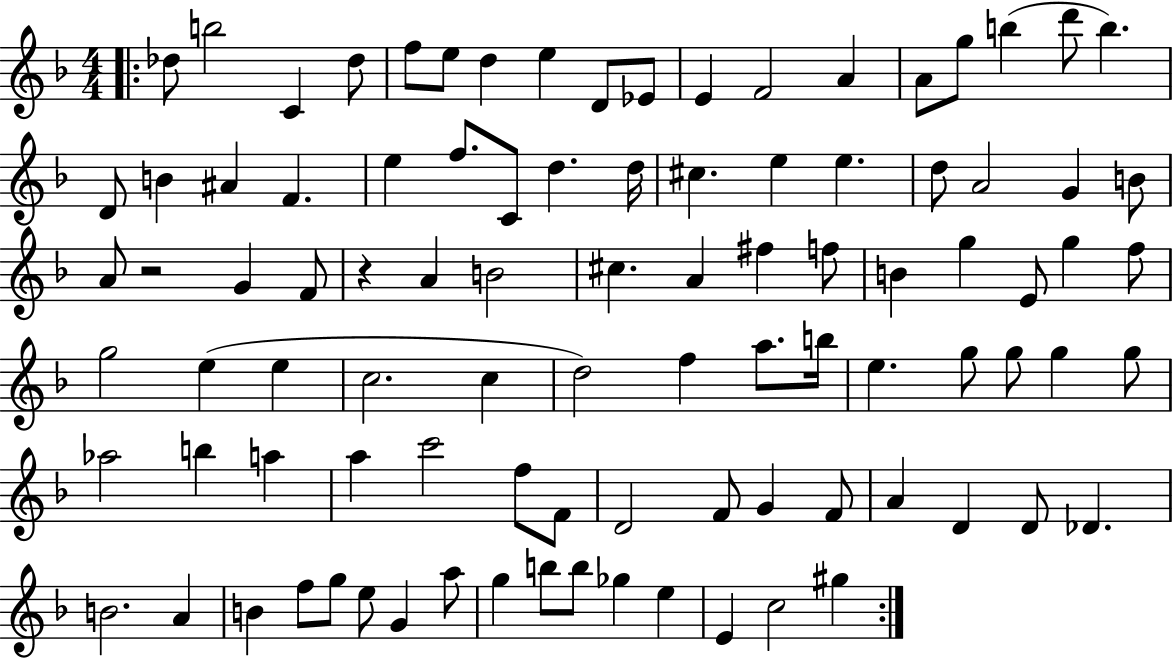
Db5/e B5/h C4/q Db5/e F5/e E5/e D5/q E5/q D4/e Eb4/e E4/q F4/h A4/q A4/e G5/e B5/q D6/e B5/q. D4/e B4/q A#4/q F4/q. E5/q F5/e. C4/e D5/q. D5/s C#5/q. E5/q E5/q. D5/e A4/h G4/q B4/e A4/e R/h G4/q F4/e R/q A4/q B4/h C#5/q. A4/q F#5/q F5/e B4/q G5/q E4/e G5/q F5/e G5/h E5/q E5/q C5/h. C5/q D5/h F5/q A5/e. B5/s E5/q. G5/e G5/e G5/q G5/e Ab5/h B5/q A5/q A5/q C6/h F5/e F4/e D4/h F4/e G4/q F4/e A4/q D4/q D4/e Db4/q. B4/h. A4/q B4/q F5/e G5/e E5/e G4/q A5/e G5/q B5/e B5/e Gb5/q E5/q E4/q C5/h G#5/q